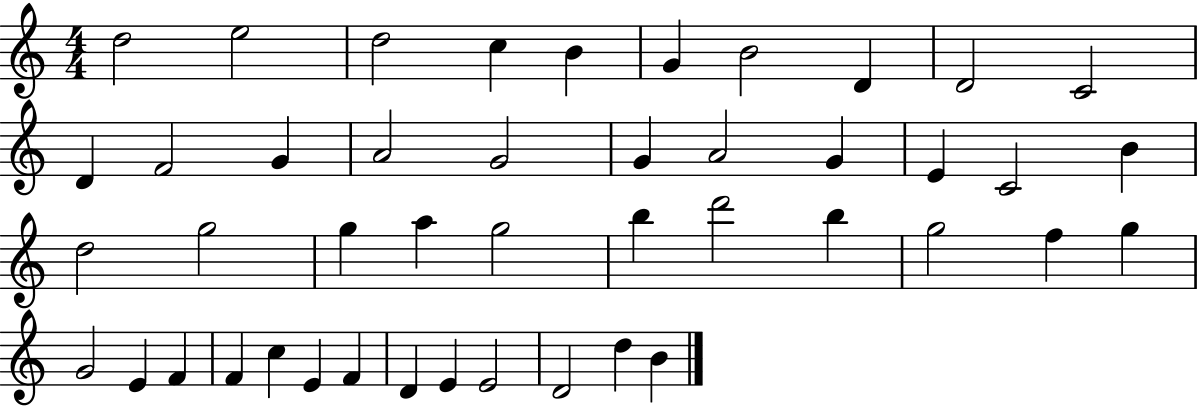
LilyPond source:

{
  \clef treble
  \numericTimeSignature
  \time 4/4
  \key c \major
  d''2 e''2 | d''2 c''4 b'4 | g'4 b'2 d'4 | d'2 c'2 | \break d'4 f'2 g'4 | a'2 g'2 | g'4 a'2 g'4 | e'4 c'2 b'4 | \break d''2 g''2 | g''4 a''4 g''2 | b''4 d'''2 b''4 | g''2 f''4 g''4 | \break g'2 e'4 f'4 | f'4 c''4 e'4 f'4 | d'4 e'4 e'2 | d'2 d''4 b'4 | \break \bar "|."
}